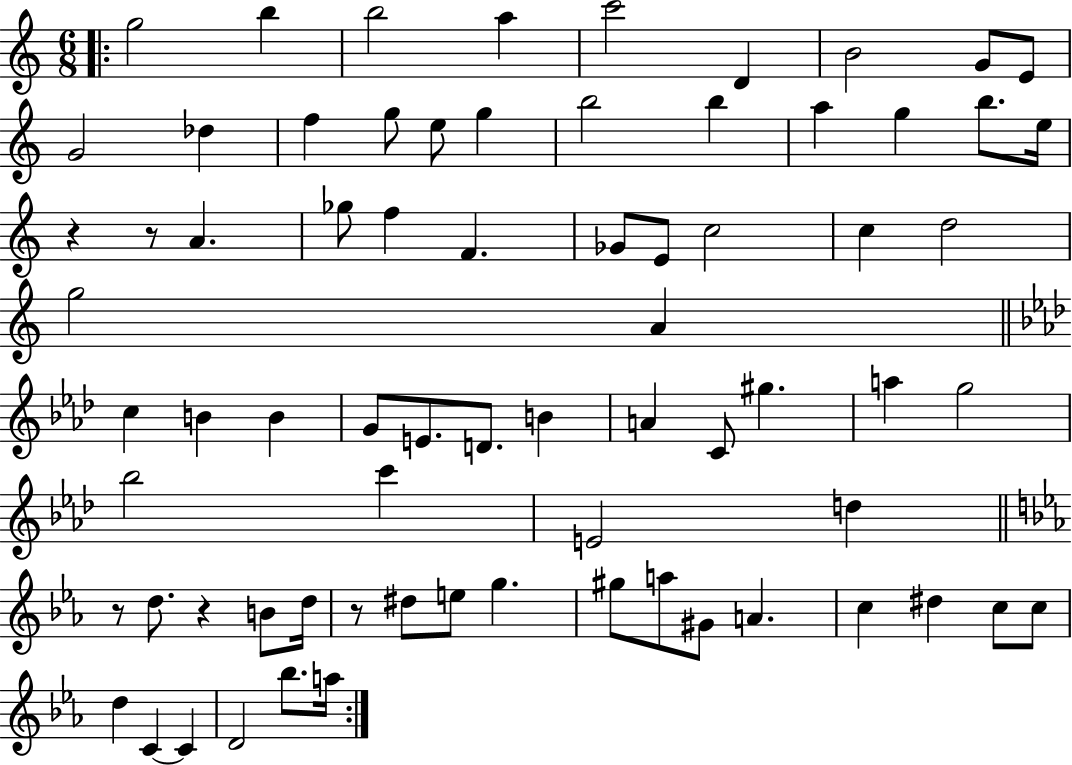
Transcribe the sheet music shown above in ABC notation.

X:1
T:
M:6/8
L:1/8
K:C
|: g4 b2 | b4 a2 | c'4 D2 | B4 G E |
G4 _d2 | f2 g e g2 | b4 b2 | a2 g2 b3/2 e/2 |
z2 z A3 | _g f2 F3 | _G E c4 | c2 d4 |
g4 A2 ||
K:Ab
c2 =B2 =B2 | G =E3/2 =D3/2 =B2 | =A2 C ^g3 | =a2 g4 |
b4 c'2 | =E4 =d2 ||
K:Cm
z d3/2 z2 =B d/2 | z ^d =e g3 | ^g =a ^G =A3 | c2 ^d2 c c |
d2 C2- C2 | D4 b3/2 =a/2 :|